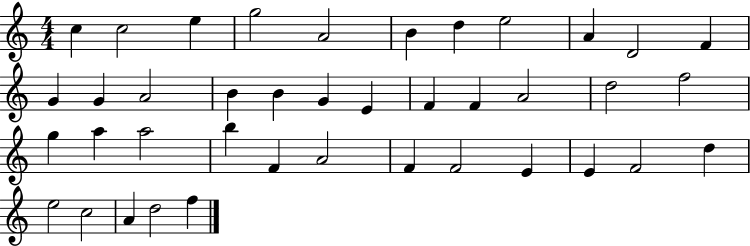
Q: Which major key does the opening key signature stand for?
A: C major